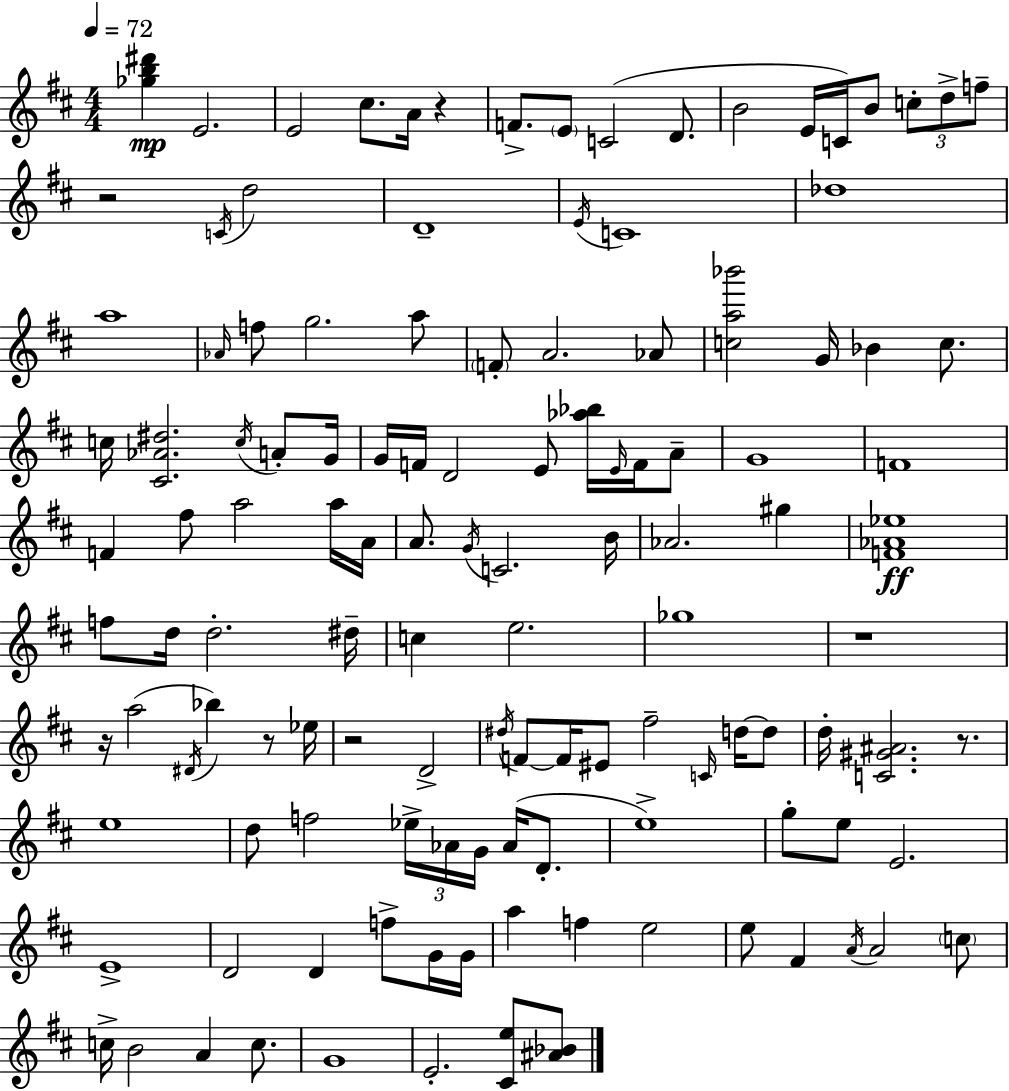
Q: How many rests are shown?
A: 7